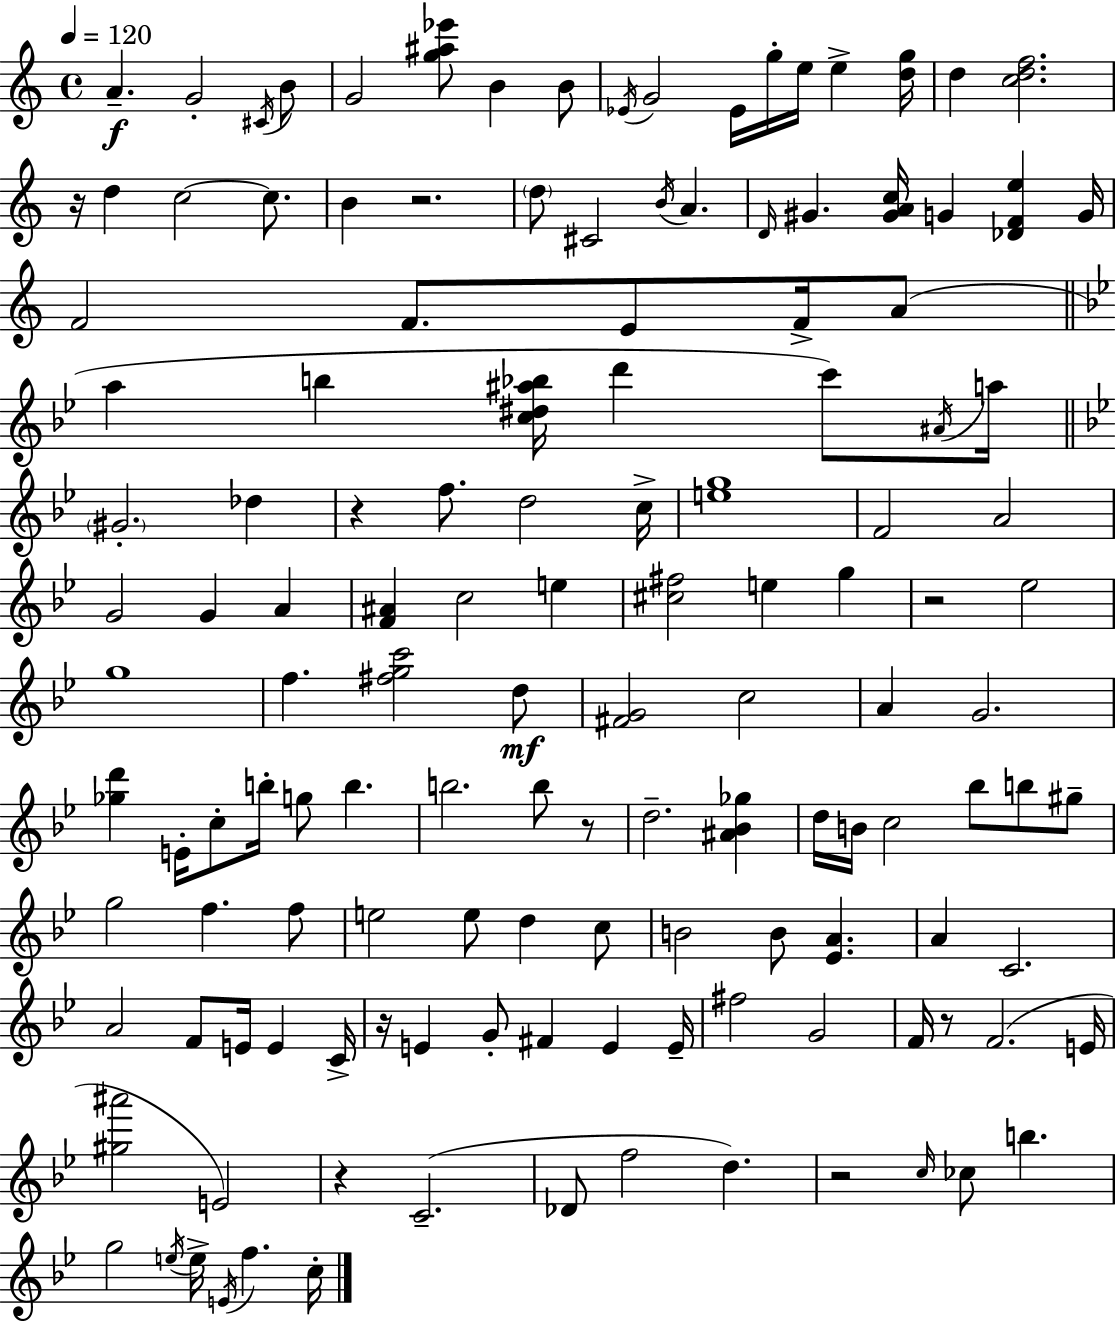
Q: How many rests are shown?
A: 9